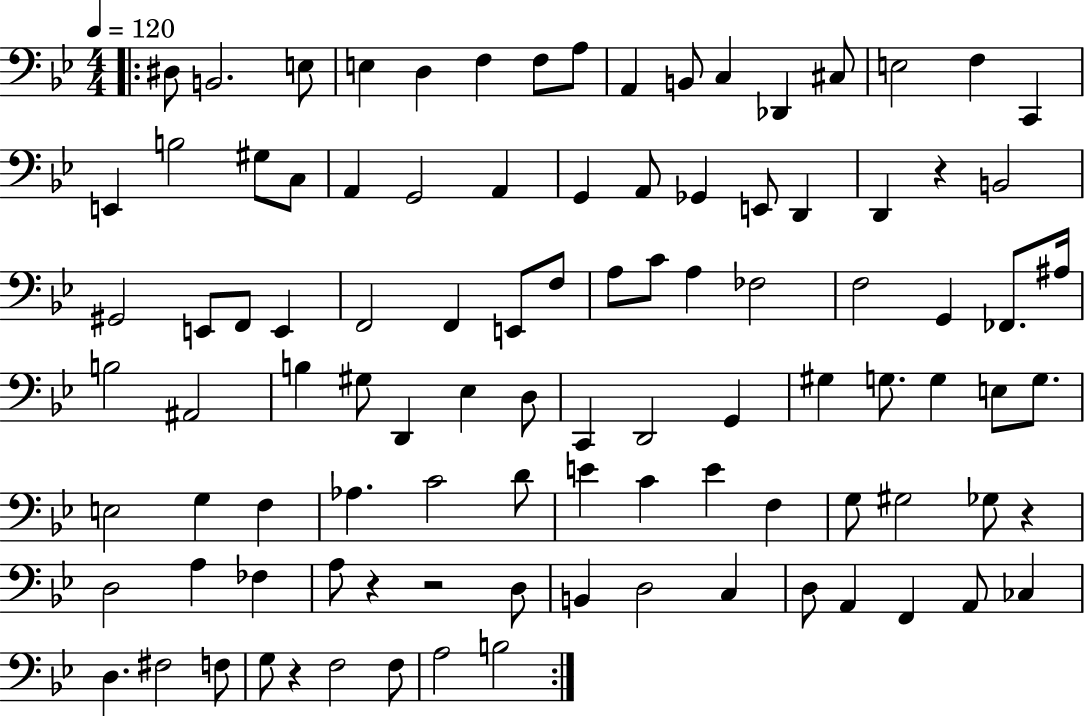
D#3/e B2/h. E3/e E3/q D3/q F3/q F3/e A3/e A2/q B2/e C3/q Db2/q C#3/e E3/h F3/q C2/q E2/q B3/h G#3/e C3/e A2/q G2/h A2/q G2/q A2/e Gb2/q E2/e D2/q D2/q R/q B2/h G#2/h E2/e F2/e E2/q F2/h F2/q E2/e F3/e A3/e C4/e A3/q Fb3/h F3/h G2/q Fb2/e. A#3/s B3/h A#2/h B3/q G#3/e D2/q Eb3/q D3/e C2/q D2/h G2/q G#3/q G3/e. G3/q E3/e G3/e. E3/h G3/q F3/q Ab3/q. C4/h D4/e E4/q C4/q E4/q F3/q G3/e G#3/h Gb3/e R/q D3/h A3/q Fb3/q A3/e R/q R/h D3/e B2/q D3/h C3/q D3/e A2/q F2/q A2/e Cb3/q D3/q. F#3/h F3/e G3/e R/q F3/h F3/e A3/h B3/h